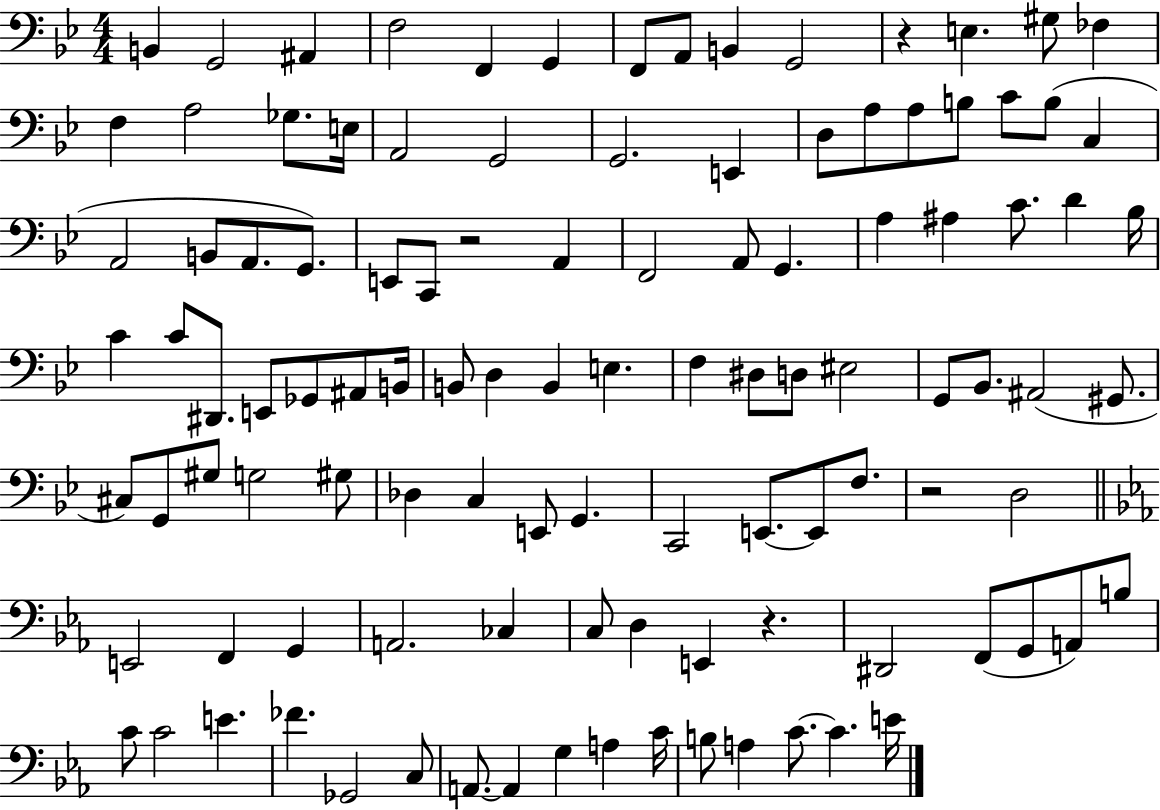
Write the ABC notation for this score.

X:1
T:
M:4/4
L:1/8
K:Bb clef=bass
=B,,2 G,,4 ^A,,2 | F,4 F,,2 G,,2 | F,, A,, =B,,2 G,,4 | z2 =E,3 ^G, _F,2 |
F,2 A,4 _G,3/2 =E,/2 | A,,4 G,,4 | G,,6 =E,,2 | D, A, A, =B, C (=B, C,2 |
A,,4 =B,, A,,3/2 G,,3/2) | =E,, C,, z4 A,,2 | F,,4 A,, G,,3 | A,2 ^A,2 C3/2 D2 B,/2 |
C2 C ^D,,3/2 =E,, _G,, ^A,, =B,,/2 | =B,, D,2 =B,,2 =E,3 | F,2 ^D, =D, ^E,4 | G,, B,,3/2 (^A,,4 ^G,,3/2 |
^C,) G,, ^G, =G,4 ^G, | _D,2 C,2 =E,, G,,3 | C,,4 =E,,3/2- =E,, F,3/2 | z4 D,4 ||
K:Eb clef=bass
=E,,4 F,,2 G,,2 | =A,,6 _C,2 | C, D,2 =E,,2 z3 | ^D,,4 (F,, G,, =A,,) =B, |
C C4 =E3 | _F3 _G,,4 C, | =A,,3/2- =A,,2 G,2 =A,2 C/2 | =B, =A,2 C3/2- C3 =E/2 |]